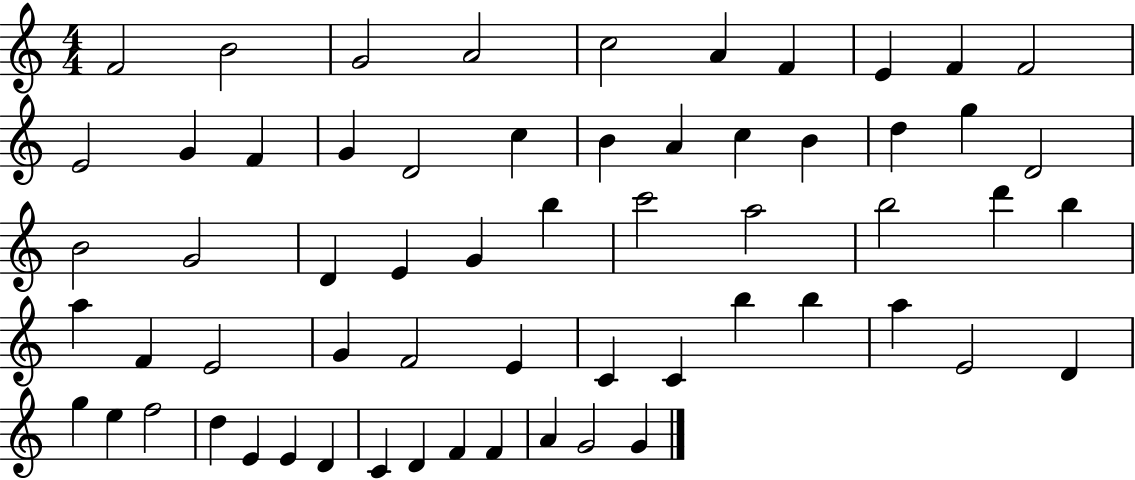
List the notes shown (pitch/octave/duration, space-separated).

F4/h B4/h G4/h A4/h C5/h A4/q F4/q E4/q F4/q F4/h E4/h G4/q F4/q G4/q D4/h C5/q B4/q A4/q C5/q B4/q D5/q G5/q D4/h B4/h G4/h D4/q E4/q G4/q B5/q C6/h A5/h B5/h D6/q B5/q A5/q F4/q E4/h G4/q F4/h E4/q C4/q C4/q B5/q B5/q A5/q E4/h D4/q G5/q E5/q F5/h D5/q E4/q E4/q D4/q C4/q D4/q F4/q F4/q A4/q G4/h G4/q